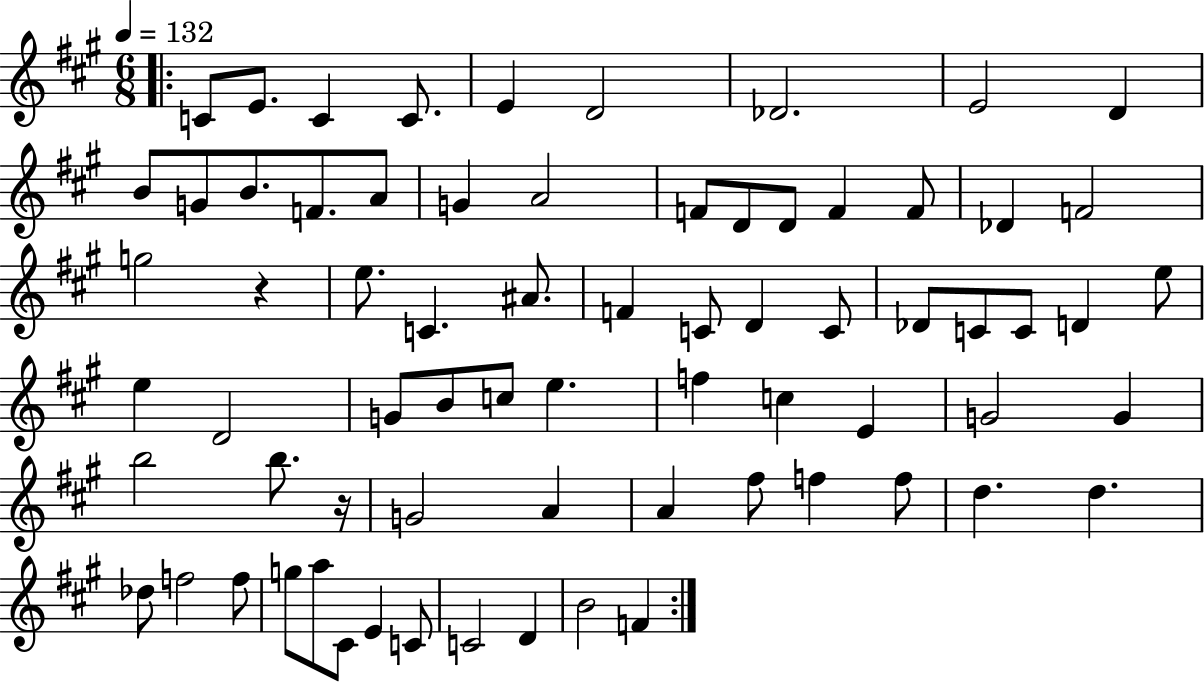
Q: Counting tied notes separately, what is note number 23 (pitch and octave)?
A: F4